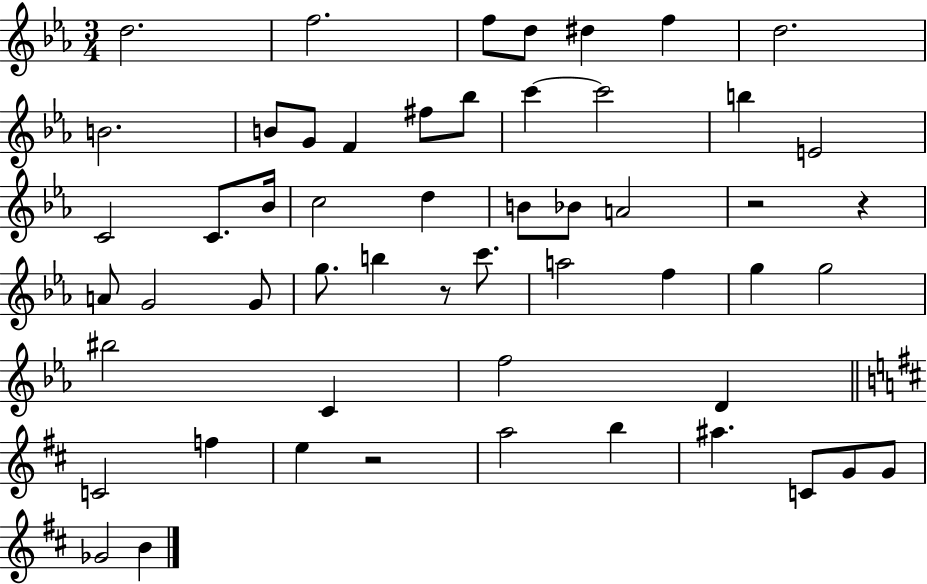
D5/h. F5/h. F5/e D5/e D#5/q F5/q D5/h. B4/h. B4/e G4/e F4/q F#5/e Bb5/e C6/q C6/h B5/q E4/h C4/h C4/e. Bb4/s C5/h D5/q B4/e Bb4/e A4/h R/h R/q A4/e G4/h G4/e G5/e. B5/q R/e C6/e. A5/h F5/q G5/q G5/h B#5/h C4/q F5/h D4/q C4/h F5/q E5/q R/h A5/h B5/q A#5/q. C4/e G4/e G4/e Gb4/h B4/q